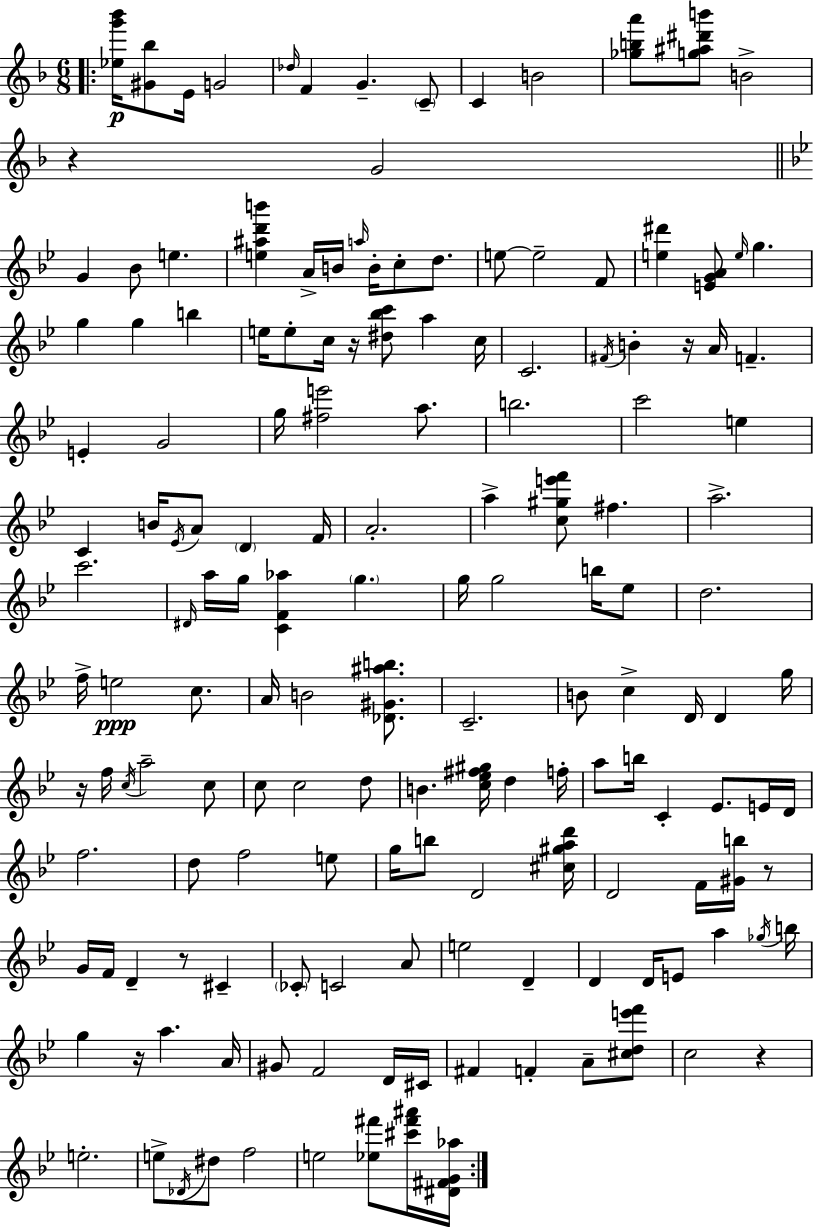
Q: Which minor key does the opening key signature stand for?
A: D minor